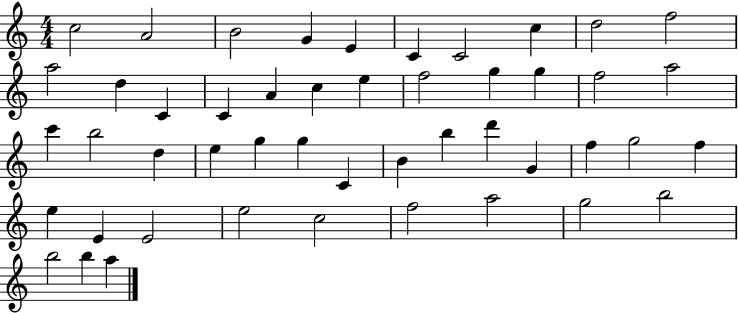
{
  \clef treble
  \numericTimeSignature
  \time 4/4
  \key c \major
  c''2 a'2 | b'2 g'4 e'4 | c'4 c'2 c''4 | d''2 f''2 | \break a''2 d''4 c'4 | c'4 a'4 c''4 e''4 | f''2 g''4 g''4 | f''2 a''2 | \break c'''4 b''2 d''4 | e''4 g''4 g''4 c'4 | b'4 b''4 d'''4 g'4 | f''4 g''2 f''4 | \break e''4 e'4 e'2 | e''2 c''2 | f''2 a''2 | g''2 b''2 | \break b''2 b''4 a''4 | \bar "|."
}